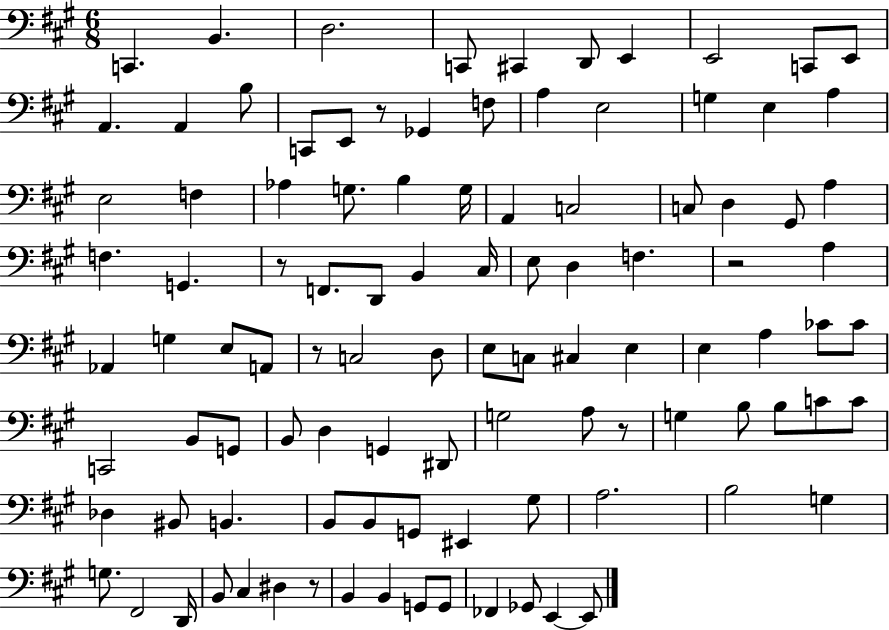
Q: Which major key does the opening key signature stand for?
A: A major